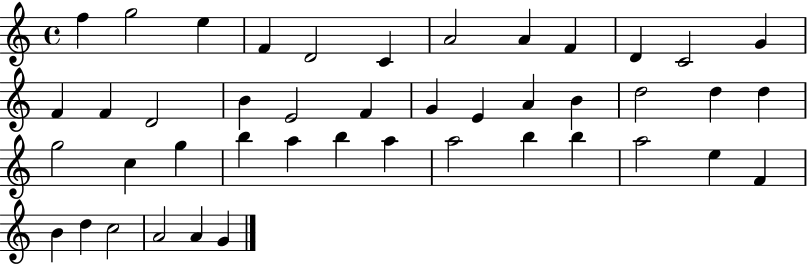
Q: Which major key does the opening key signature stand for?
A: C major